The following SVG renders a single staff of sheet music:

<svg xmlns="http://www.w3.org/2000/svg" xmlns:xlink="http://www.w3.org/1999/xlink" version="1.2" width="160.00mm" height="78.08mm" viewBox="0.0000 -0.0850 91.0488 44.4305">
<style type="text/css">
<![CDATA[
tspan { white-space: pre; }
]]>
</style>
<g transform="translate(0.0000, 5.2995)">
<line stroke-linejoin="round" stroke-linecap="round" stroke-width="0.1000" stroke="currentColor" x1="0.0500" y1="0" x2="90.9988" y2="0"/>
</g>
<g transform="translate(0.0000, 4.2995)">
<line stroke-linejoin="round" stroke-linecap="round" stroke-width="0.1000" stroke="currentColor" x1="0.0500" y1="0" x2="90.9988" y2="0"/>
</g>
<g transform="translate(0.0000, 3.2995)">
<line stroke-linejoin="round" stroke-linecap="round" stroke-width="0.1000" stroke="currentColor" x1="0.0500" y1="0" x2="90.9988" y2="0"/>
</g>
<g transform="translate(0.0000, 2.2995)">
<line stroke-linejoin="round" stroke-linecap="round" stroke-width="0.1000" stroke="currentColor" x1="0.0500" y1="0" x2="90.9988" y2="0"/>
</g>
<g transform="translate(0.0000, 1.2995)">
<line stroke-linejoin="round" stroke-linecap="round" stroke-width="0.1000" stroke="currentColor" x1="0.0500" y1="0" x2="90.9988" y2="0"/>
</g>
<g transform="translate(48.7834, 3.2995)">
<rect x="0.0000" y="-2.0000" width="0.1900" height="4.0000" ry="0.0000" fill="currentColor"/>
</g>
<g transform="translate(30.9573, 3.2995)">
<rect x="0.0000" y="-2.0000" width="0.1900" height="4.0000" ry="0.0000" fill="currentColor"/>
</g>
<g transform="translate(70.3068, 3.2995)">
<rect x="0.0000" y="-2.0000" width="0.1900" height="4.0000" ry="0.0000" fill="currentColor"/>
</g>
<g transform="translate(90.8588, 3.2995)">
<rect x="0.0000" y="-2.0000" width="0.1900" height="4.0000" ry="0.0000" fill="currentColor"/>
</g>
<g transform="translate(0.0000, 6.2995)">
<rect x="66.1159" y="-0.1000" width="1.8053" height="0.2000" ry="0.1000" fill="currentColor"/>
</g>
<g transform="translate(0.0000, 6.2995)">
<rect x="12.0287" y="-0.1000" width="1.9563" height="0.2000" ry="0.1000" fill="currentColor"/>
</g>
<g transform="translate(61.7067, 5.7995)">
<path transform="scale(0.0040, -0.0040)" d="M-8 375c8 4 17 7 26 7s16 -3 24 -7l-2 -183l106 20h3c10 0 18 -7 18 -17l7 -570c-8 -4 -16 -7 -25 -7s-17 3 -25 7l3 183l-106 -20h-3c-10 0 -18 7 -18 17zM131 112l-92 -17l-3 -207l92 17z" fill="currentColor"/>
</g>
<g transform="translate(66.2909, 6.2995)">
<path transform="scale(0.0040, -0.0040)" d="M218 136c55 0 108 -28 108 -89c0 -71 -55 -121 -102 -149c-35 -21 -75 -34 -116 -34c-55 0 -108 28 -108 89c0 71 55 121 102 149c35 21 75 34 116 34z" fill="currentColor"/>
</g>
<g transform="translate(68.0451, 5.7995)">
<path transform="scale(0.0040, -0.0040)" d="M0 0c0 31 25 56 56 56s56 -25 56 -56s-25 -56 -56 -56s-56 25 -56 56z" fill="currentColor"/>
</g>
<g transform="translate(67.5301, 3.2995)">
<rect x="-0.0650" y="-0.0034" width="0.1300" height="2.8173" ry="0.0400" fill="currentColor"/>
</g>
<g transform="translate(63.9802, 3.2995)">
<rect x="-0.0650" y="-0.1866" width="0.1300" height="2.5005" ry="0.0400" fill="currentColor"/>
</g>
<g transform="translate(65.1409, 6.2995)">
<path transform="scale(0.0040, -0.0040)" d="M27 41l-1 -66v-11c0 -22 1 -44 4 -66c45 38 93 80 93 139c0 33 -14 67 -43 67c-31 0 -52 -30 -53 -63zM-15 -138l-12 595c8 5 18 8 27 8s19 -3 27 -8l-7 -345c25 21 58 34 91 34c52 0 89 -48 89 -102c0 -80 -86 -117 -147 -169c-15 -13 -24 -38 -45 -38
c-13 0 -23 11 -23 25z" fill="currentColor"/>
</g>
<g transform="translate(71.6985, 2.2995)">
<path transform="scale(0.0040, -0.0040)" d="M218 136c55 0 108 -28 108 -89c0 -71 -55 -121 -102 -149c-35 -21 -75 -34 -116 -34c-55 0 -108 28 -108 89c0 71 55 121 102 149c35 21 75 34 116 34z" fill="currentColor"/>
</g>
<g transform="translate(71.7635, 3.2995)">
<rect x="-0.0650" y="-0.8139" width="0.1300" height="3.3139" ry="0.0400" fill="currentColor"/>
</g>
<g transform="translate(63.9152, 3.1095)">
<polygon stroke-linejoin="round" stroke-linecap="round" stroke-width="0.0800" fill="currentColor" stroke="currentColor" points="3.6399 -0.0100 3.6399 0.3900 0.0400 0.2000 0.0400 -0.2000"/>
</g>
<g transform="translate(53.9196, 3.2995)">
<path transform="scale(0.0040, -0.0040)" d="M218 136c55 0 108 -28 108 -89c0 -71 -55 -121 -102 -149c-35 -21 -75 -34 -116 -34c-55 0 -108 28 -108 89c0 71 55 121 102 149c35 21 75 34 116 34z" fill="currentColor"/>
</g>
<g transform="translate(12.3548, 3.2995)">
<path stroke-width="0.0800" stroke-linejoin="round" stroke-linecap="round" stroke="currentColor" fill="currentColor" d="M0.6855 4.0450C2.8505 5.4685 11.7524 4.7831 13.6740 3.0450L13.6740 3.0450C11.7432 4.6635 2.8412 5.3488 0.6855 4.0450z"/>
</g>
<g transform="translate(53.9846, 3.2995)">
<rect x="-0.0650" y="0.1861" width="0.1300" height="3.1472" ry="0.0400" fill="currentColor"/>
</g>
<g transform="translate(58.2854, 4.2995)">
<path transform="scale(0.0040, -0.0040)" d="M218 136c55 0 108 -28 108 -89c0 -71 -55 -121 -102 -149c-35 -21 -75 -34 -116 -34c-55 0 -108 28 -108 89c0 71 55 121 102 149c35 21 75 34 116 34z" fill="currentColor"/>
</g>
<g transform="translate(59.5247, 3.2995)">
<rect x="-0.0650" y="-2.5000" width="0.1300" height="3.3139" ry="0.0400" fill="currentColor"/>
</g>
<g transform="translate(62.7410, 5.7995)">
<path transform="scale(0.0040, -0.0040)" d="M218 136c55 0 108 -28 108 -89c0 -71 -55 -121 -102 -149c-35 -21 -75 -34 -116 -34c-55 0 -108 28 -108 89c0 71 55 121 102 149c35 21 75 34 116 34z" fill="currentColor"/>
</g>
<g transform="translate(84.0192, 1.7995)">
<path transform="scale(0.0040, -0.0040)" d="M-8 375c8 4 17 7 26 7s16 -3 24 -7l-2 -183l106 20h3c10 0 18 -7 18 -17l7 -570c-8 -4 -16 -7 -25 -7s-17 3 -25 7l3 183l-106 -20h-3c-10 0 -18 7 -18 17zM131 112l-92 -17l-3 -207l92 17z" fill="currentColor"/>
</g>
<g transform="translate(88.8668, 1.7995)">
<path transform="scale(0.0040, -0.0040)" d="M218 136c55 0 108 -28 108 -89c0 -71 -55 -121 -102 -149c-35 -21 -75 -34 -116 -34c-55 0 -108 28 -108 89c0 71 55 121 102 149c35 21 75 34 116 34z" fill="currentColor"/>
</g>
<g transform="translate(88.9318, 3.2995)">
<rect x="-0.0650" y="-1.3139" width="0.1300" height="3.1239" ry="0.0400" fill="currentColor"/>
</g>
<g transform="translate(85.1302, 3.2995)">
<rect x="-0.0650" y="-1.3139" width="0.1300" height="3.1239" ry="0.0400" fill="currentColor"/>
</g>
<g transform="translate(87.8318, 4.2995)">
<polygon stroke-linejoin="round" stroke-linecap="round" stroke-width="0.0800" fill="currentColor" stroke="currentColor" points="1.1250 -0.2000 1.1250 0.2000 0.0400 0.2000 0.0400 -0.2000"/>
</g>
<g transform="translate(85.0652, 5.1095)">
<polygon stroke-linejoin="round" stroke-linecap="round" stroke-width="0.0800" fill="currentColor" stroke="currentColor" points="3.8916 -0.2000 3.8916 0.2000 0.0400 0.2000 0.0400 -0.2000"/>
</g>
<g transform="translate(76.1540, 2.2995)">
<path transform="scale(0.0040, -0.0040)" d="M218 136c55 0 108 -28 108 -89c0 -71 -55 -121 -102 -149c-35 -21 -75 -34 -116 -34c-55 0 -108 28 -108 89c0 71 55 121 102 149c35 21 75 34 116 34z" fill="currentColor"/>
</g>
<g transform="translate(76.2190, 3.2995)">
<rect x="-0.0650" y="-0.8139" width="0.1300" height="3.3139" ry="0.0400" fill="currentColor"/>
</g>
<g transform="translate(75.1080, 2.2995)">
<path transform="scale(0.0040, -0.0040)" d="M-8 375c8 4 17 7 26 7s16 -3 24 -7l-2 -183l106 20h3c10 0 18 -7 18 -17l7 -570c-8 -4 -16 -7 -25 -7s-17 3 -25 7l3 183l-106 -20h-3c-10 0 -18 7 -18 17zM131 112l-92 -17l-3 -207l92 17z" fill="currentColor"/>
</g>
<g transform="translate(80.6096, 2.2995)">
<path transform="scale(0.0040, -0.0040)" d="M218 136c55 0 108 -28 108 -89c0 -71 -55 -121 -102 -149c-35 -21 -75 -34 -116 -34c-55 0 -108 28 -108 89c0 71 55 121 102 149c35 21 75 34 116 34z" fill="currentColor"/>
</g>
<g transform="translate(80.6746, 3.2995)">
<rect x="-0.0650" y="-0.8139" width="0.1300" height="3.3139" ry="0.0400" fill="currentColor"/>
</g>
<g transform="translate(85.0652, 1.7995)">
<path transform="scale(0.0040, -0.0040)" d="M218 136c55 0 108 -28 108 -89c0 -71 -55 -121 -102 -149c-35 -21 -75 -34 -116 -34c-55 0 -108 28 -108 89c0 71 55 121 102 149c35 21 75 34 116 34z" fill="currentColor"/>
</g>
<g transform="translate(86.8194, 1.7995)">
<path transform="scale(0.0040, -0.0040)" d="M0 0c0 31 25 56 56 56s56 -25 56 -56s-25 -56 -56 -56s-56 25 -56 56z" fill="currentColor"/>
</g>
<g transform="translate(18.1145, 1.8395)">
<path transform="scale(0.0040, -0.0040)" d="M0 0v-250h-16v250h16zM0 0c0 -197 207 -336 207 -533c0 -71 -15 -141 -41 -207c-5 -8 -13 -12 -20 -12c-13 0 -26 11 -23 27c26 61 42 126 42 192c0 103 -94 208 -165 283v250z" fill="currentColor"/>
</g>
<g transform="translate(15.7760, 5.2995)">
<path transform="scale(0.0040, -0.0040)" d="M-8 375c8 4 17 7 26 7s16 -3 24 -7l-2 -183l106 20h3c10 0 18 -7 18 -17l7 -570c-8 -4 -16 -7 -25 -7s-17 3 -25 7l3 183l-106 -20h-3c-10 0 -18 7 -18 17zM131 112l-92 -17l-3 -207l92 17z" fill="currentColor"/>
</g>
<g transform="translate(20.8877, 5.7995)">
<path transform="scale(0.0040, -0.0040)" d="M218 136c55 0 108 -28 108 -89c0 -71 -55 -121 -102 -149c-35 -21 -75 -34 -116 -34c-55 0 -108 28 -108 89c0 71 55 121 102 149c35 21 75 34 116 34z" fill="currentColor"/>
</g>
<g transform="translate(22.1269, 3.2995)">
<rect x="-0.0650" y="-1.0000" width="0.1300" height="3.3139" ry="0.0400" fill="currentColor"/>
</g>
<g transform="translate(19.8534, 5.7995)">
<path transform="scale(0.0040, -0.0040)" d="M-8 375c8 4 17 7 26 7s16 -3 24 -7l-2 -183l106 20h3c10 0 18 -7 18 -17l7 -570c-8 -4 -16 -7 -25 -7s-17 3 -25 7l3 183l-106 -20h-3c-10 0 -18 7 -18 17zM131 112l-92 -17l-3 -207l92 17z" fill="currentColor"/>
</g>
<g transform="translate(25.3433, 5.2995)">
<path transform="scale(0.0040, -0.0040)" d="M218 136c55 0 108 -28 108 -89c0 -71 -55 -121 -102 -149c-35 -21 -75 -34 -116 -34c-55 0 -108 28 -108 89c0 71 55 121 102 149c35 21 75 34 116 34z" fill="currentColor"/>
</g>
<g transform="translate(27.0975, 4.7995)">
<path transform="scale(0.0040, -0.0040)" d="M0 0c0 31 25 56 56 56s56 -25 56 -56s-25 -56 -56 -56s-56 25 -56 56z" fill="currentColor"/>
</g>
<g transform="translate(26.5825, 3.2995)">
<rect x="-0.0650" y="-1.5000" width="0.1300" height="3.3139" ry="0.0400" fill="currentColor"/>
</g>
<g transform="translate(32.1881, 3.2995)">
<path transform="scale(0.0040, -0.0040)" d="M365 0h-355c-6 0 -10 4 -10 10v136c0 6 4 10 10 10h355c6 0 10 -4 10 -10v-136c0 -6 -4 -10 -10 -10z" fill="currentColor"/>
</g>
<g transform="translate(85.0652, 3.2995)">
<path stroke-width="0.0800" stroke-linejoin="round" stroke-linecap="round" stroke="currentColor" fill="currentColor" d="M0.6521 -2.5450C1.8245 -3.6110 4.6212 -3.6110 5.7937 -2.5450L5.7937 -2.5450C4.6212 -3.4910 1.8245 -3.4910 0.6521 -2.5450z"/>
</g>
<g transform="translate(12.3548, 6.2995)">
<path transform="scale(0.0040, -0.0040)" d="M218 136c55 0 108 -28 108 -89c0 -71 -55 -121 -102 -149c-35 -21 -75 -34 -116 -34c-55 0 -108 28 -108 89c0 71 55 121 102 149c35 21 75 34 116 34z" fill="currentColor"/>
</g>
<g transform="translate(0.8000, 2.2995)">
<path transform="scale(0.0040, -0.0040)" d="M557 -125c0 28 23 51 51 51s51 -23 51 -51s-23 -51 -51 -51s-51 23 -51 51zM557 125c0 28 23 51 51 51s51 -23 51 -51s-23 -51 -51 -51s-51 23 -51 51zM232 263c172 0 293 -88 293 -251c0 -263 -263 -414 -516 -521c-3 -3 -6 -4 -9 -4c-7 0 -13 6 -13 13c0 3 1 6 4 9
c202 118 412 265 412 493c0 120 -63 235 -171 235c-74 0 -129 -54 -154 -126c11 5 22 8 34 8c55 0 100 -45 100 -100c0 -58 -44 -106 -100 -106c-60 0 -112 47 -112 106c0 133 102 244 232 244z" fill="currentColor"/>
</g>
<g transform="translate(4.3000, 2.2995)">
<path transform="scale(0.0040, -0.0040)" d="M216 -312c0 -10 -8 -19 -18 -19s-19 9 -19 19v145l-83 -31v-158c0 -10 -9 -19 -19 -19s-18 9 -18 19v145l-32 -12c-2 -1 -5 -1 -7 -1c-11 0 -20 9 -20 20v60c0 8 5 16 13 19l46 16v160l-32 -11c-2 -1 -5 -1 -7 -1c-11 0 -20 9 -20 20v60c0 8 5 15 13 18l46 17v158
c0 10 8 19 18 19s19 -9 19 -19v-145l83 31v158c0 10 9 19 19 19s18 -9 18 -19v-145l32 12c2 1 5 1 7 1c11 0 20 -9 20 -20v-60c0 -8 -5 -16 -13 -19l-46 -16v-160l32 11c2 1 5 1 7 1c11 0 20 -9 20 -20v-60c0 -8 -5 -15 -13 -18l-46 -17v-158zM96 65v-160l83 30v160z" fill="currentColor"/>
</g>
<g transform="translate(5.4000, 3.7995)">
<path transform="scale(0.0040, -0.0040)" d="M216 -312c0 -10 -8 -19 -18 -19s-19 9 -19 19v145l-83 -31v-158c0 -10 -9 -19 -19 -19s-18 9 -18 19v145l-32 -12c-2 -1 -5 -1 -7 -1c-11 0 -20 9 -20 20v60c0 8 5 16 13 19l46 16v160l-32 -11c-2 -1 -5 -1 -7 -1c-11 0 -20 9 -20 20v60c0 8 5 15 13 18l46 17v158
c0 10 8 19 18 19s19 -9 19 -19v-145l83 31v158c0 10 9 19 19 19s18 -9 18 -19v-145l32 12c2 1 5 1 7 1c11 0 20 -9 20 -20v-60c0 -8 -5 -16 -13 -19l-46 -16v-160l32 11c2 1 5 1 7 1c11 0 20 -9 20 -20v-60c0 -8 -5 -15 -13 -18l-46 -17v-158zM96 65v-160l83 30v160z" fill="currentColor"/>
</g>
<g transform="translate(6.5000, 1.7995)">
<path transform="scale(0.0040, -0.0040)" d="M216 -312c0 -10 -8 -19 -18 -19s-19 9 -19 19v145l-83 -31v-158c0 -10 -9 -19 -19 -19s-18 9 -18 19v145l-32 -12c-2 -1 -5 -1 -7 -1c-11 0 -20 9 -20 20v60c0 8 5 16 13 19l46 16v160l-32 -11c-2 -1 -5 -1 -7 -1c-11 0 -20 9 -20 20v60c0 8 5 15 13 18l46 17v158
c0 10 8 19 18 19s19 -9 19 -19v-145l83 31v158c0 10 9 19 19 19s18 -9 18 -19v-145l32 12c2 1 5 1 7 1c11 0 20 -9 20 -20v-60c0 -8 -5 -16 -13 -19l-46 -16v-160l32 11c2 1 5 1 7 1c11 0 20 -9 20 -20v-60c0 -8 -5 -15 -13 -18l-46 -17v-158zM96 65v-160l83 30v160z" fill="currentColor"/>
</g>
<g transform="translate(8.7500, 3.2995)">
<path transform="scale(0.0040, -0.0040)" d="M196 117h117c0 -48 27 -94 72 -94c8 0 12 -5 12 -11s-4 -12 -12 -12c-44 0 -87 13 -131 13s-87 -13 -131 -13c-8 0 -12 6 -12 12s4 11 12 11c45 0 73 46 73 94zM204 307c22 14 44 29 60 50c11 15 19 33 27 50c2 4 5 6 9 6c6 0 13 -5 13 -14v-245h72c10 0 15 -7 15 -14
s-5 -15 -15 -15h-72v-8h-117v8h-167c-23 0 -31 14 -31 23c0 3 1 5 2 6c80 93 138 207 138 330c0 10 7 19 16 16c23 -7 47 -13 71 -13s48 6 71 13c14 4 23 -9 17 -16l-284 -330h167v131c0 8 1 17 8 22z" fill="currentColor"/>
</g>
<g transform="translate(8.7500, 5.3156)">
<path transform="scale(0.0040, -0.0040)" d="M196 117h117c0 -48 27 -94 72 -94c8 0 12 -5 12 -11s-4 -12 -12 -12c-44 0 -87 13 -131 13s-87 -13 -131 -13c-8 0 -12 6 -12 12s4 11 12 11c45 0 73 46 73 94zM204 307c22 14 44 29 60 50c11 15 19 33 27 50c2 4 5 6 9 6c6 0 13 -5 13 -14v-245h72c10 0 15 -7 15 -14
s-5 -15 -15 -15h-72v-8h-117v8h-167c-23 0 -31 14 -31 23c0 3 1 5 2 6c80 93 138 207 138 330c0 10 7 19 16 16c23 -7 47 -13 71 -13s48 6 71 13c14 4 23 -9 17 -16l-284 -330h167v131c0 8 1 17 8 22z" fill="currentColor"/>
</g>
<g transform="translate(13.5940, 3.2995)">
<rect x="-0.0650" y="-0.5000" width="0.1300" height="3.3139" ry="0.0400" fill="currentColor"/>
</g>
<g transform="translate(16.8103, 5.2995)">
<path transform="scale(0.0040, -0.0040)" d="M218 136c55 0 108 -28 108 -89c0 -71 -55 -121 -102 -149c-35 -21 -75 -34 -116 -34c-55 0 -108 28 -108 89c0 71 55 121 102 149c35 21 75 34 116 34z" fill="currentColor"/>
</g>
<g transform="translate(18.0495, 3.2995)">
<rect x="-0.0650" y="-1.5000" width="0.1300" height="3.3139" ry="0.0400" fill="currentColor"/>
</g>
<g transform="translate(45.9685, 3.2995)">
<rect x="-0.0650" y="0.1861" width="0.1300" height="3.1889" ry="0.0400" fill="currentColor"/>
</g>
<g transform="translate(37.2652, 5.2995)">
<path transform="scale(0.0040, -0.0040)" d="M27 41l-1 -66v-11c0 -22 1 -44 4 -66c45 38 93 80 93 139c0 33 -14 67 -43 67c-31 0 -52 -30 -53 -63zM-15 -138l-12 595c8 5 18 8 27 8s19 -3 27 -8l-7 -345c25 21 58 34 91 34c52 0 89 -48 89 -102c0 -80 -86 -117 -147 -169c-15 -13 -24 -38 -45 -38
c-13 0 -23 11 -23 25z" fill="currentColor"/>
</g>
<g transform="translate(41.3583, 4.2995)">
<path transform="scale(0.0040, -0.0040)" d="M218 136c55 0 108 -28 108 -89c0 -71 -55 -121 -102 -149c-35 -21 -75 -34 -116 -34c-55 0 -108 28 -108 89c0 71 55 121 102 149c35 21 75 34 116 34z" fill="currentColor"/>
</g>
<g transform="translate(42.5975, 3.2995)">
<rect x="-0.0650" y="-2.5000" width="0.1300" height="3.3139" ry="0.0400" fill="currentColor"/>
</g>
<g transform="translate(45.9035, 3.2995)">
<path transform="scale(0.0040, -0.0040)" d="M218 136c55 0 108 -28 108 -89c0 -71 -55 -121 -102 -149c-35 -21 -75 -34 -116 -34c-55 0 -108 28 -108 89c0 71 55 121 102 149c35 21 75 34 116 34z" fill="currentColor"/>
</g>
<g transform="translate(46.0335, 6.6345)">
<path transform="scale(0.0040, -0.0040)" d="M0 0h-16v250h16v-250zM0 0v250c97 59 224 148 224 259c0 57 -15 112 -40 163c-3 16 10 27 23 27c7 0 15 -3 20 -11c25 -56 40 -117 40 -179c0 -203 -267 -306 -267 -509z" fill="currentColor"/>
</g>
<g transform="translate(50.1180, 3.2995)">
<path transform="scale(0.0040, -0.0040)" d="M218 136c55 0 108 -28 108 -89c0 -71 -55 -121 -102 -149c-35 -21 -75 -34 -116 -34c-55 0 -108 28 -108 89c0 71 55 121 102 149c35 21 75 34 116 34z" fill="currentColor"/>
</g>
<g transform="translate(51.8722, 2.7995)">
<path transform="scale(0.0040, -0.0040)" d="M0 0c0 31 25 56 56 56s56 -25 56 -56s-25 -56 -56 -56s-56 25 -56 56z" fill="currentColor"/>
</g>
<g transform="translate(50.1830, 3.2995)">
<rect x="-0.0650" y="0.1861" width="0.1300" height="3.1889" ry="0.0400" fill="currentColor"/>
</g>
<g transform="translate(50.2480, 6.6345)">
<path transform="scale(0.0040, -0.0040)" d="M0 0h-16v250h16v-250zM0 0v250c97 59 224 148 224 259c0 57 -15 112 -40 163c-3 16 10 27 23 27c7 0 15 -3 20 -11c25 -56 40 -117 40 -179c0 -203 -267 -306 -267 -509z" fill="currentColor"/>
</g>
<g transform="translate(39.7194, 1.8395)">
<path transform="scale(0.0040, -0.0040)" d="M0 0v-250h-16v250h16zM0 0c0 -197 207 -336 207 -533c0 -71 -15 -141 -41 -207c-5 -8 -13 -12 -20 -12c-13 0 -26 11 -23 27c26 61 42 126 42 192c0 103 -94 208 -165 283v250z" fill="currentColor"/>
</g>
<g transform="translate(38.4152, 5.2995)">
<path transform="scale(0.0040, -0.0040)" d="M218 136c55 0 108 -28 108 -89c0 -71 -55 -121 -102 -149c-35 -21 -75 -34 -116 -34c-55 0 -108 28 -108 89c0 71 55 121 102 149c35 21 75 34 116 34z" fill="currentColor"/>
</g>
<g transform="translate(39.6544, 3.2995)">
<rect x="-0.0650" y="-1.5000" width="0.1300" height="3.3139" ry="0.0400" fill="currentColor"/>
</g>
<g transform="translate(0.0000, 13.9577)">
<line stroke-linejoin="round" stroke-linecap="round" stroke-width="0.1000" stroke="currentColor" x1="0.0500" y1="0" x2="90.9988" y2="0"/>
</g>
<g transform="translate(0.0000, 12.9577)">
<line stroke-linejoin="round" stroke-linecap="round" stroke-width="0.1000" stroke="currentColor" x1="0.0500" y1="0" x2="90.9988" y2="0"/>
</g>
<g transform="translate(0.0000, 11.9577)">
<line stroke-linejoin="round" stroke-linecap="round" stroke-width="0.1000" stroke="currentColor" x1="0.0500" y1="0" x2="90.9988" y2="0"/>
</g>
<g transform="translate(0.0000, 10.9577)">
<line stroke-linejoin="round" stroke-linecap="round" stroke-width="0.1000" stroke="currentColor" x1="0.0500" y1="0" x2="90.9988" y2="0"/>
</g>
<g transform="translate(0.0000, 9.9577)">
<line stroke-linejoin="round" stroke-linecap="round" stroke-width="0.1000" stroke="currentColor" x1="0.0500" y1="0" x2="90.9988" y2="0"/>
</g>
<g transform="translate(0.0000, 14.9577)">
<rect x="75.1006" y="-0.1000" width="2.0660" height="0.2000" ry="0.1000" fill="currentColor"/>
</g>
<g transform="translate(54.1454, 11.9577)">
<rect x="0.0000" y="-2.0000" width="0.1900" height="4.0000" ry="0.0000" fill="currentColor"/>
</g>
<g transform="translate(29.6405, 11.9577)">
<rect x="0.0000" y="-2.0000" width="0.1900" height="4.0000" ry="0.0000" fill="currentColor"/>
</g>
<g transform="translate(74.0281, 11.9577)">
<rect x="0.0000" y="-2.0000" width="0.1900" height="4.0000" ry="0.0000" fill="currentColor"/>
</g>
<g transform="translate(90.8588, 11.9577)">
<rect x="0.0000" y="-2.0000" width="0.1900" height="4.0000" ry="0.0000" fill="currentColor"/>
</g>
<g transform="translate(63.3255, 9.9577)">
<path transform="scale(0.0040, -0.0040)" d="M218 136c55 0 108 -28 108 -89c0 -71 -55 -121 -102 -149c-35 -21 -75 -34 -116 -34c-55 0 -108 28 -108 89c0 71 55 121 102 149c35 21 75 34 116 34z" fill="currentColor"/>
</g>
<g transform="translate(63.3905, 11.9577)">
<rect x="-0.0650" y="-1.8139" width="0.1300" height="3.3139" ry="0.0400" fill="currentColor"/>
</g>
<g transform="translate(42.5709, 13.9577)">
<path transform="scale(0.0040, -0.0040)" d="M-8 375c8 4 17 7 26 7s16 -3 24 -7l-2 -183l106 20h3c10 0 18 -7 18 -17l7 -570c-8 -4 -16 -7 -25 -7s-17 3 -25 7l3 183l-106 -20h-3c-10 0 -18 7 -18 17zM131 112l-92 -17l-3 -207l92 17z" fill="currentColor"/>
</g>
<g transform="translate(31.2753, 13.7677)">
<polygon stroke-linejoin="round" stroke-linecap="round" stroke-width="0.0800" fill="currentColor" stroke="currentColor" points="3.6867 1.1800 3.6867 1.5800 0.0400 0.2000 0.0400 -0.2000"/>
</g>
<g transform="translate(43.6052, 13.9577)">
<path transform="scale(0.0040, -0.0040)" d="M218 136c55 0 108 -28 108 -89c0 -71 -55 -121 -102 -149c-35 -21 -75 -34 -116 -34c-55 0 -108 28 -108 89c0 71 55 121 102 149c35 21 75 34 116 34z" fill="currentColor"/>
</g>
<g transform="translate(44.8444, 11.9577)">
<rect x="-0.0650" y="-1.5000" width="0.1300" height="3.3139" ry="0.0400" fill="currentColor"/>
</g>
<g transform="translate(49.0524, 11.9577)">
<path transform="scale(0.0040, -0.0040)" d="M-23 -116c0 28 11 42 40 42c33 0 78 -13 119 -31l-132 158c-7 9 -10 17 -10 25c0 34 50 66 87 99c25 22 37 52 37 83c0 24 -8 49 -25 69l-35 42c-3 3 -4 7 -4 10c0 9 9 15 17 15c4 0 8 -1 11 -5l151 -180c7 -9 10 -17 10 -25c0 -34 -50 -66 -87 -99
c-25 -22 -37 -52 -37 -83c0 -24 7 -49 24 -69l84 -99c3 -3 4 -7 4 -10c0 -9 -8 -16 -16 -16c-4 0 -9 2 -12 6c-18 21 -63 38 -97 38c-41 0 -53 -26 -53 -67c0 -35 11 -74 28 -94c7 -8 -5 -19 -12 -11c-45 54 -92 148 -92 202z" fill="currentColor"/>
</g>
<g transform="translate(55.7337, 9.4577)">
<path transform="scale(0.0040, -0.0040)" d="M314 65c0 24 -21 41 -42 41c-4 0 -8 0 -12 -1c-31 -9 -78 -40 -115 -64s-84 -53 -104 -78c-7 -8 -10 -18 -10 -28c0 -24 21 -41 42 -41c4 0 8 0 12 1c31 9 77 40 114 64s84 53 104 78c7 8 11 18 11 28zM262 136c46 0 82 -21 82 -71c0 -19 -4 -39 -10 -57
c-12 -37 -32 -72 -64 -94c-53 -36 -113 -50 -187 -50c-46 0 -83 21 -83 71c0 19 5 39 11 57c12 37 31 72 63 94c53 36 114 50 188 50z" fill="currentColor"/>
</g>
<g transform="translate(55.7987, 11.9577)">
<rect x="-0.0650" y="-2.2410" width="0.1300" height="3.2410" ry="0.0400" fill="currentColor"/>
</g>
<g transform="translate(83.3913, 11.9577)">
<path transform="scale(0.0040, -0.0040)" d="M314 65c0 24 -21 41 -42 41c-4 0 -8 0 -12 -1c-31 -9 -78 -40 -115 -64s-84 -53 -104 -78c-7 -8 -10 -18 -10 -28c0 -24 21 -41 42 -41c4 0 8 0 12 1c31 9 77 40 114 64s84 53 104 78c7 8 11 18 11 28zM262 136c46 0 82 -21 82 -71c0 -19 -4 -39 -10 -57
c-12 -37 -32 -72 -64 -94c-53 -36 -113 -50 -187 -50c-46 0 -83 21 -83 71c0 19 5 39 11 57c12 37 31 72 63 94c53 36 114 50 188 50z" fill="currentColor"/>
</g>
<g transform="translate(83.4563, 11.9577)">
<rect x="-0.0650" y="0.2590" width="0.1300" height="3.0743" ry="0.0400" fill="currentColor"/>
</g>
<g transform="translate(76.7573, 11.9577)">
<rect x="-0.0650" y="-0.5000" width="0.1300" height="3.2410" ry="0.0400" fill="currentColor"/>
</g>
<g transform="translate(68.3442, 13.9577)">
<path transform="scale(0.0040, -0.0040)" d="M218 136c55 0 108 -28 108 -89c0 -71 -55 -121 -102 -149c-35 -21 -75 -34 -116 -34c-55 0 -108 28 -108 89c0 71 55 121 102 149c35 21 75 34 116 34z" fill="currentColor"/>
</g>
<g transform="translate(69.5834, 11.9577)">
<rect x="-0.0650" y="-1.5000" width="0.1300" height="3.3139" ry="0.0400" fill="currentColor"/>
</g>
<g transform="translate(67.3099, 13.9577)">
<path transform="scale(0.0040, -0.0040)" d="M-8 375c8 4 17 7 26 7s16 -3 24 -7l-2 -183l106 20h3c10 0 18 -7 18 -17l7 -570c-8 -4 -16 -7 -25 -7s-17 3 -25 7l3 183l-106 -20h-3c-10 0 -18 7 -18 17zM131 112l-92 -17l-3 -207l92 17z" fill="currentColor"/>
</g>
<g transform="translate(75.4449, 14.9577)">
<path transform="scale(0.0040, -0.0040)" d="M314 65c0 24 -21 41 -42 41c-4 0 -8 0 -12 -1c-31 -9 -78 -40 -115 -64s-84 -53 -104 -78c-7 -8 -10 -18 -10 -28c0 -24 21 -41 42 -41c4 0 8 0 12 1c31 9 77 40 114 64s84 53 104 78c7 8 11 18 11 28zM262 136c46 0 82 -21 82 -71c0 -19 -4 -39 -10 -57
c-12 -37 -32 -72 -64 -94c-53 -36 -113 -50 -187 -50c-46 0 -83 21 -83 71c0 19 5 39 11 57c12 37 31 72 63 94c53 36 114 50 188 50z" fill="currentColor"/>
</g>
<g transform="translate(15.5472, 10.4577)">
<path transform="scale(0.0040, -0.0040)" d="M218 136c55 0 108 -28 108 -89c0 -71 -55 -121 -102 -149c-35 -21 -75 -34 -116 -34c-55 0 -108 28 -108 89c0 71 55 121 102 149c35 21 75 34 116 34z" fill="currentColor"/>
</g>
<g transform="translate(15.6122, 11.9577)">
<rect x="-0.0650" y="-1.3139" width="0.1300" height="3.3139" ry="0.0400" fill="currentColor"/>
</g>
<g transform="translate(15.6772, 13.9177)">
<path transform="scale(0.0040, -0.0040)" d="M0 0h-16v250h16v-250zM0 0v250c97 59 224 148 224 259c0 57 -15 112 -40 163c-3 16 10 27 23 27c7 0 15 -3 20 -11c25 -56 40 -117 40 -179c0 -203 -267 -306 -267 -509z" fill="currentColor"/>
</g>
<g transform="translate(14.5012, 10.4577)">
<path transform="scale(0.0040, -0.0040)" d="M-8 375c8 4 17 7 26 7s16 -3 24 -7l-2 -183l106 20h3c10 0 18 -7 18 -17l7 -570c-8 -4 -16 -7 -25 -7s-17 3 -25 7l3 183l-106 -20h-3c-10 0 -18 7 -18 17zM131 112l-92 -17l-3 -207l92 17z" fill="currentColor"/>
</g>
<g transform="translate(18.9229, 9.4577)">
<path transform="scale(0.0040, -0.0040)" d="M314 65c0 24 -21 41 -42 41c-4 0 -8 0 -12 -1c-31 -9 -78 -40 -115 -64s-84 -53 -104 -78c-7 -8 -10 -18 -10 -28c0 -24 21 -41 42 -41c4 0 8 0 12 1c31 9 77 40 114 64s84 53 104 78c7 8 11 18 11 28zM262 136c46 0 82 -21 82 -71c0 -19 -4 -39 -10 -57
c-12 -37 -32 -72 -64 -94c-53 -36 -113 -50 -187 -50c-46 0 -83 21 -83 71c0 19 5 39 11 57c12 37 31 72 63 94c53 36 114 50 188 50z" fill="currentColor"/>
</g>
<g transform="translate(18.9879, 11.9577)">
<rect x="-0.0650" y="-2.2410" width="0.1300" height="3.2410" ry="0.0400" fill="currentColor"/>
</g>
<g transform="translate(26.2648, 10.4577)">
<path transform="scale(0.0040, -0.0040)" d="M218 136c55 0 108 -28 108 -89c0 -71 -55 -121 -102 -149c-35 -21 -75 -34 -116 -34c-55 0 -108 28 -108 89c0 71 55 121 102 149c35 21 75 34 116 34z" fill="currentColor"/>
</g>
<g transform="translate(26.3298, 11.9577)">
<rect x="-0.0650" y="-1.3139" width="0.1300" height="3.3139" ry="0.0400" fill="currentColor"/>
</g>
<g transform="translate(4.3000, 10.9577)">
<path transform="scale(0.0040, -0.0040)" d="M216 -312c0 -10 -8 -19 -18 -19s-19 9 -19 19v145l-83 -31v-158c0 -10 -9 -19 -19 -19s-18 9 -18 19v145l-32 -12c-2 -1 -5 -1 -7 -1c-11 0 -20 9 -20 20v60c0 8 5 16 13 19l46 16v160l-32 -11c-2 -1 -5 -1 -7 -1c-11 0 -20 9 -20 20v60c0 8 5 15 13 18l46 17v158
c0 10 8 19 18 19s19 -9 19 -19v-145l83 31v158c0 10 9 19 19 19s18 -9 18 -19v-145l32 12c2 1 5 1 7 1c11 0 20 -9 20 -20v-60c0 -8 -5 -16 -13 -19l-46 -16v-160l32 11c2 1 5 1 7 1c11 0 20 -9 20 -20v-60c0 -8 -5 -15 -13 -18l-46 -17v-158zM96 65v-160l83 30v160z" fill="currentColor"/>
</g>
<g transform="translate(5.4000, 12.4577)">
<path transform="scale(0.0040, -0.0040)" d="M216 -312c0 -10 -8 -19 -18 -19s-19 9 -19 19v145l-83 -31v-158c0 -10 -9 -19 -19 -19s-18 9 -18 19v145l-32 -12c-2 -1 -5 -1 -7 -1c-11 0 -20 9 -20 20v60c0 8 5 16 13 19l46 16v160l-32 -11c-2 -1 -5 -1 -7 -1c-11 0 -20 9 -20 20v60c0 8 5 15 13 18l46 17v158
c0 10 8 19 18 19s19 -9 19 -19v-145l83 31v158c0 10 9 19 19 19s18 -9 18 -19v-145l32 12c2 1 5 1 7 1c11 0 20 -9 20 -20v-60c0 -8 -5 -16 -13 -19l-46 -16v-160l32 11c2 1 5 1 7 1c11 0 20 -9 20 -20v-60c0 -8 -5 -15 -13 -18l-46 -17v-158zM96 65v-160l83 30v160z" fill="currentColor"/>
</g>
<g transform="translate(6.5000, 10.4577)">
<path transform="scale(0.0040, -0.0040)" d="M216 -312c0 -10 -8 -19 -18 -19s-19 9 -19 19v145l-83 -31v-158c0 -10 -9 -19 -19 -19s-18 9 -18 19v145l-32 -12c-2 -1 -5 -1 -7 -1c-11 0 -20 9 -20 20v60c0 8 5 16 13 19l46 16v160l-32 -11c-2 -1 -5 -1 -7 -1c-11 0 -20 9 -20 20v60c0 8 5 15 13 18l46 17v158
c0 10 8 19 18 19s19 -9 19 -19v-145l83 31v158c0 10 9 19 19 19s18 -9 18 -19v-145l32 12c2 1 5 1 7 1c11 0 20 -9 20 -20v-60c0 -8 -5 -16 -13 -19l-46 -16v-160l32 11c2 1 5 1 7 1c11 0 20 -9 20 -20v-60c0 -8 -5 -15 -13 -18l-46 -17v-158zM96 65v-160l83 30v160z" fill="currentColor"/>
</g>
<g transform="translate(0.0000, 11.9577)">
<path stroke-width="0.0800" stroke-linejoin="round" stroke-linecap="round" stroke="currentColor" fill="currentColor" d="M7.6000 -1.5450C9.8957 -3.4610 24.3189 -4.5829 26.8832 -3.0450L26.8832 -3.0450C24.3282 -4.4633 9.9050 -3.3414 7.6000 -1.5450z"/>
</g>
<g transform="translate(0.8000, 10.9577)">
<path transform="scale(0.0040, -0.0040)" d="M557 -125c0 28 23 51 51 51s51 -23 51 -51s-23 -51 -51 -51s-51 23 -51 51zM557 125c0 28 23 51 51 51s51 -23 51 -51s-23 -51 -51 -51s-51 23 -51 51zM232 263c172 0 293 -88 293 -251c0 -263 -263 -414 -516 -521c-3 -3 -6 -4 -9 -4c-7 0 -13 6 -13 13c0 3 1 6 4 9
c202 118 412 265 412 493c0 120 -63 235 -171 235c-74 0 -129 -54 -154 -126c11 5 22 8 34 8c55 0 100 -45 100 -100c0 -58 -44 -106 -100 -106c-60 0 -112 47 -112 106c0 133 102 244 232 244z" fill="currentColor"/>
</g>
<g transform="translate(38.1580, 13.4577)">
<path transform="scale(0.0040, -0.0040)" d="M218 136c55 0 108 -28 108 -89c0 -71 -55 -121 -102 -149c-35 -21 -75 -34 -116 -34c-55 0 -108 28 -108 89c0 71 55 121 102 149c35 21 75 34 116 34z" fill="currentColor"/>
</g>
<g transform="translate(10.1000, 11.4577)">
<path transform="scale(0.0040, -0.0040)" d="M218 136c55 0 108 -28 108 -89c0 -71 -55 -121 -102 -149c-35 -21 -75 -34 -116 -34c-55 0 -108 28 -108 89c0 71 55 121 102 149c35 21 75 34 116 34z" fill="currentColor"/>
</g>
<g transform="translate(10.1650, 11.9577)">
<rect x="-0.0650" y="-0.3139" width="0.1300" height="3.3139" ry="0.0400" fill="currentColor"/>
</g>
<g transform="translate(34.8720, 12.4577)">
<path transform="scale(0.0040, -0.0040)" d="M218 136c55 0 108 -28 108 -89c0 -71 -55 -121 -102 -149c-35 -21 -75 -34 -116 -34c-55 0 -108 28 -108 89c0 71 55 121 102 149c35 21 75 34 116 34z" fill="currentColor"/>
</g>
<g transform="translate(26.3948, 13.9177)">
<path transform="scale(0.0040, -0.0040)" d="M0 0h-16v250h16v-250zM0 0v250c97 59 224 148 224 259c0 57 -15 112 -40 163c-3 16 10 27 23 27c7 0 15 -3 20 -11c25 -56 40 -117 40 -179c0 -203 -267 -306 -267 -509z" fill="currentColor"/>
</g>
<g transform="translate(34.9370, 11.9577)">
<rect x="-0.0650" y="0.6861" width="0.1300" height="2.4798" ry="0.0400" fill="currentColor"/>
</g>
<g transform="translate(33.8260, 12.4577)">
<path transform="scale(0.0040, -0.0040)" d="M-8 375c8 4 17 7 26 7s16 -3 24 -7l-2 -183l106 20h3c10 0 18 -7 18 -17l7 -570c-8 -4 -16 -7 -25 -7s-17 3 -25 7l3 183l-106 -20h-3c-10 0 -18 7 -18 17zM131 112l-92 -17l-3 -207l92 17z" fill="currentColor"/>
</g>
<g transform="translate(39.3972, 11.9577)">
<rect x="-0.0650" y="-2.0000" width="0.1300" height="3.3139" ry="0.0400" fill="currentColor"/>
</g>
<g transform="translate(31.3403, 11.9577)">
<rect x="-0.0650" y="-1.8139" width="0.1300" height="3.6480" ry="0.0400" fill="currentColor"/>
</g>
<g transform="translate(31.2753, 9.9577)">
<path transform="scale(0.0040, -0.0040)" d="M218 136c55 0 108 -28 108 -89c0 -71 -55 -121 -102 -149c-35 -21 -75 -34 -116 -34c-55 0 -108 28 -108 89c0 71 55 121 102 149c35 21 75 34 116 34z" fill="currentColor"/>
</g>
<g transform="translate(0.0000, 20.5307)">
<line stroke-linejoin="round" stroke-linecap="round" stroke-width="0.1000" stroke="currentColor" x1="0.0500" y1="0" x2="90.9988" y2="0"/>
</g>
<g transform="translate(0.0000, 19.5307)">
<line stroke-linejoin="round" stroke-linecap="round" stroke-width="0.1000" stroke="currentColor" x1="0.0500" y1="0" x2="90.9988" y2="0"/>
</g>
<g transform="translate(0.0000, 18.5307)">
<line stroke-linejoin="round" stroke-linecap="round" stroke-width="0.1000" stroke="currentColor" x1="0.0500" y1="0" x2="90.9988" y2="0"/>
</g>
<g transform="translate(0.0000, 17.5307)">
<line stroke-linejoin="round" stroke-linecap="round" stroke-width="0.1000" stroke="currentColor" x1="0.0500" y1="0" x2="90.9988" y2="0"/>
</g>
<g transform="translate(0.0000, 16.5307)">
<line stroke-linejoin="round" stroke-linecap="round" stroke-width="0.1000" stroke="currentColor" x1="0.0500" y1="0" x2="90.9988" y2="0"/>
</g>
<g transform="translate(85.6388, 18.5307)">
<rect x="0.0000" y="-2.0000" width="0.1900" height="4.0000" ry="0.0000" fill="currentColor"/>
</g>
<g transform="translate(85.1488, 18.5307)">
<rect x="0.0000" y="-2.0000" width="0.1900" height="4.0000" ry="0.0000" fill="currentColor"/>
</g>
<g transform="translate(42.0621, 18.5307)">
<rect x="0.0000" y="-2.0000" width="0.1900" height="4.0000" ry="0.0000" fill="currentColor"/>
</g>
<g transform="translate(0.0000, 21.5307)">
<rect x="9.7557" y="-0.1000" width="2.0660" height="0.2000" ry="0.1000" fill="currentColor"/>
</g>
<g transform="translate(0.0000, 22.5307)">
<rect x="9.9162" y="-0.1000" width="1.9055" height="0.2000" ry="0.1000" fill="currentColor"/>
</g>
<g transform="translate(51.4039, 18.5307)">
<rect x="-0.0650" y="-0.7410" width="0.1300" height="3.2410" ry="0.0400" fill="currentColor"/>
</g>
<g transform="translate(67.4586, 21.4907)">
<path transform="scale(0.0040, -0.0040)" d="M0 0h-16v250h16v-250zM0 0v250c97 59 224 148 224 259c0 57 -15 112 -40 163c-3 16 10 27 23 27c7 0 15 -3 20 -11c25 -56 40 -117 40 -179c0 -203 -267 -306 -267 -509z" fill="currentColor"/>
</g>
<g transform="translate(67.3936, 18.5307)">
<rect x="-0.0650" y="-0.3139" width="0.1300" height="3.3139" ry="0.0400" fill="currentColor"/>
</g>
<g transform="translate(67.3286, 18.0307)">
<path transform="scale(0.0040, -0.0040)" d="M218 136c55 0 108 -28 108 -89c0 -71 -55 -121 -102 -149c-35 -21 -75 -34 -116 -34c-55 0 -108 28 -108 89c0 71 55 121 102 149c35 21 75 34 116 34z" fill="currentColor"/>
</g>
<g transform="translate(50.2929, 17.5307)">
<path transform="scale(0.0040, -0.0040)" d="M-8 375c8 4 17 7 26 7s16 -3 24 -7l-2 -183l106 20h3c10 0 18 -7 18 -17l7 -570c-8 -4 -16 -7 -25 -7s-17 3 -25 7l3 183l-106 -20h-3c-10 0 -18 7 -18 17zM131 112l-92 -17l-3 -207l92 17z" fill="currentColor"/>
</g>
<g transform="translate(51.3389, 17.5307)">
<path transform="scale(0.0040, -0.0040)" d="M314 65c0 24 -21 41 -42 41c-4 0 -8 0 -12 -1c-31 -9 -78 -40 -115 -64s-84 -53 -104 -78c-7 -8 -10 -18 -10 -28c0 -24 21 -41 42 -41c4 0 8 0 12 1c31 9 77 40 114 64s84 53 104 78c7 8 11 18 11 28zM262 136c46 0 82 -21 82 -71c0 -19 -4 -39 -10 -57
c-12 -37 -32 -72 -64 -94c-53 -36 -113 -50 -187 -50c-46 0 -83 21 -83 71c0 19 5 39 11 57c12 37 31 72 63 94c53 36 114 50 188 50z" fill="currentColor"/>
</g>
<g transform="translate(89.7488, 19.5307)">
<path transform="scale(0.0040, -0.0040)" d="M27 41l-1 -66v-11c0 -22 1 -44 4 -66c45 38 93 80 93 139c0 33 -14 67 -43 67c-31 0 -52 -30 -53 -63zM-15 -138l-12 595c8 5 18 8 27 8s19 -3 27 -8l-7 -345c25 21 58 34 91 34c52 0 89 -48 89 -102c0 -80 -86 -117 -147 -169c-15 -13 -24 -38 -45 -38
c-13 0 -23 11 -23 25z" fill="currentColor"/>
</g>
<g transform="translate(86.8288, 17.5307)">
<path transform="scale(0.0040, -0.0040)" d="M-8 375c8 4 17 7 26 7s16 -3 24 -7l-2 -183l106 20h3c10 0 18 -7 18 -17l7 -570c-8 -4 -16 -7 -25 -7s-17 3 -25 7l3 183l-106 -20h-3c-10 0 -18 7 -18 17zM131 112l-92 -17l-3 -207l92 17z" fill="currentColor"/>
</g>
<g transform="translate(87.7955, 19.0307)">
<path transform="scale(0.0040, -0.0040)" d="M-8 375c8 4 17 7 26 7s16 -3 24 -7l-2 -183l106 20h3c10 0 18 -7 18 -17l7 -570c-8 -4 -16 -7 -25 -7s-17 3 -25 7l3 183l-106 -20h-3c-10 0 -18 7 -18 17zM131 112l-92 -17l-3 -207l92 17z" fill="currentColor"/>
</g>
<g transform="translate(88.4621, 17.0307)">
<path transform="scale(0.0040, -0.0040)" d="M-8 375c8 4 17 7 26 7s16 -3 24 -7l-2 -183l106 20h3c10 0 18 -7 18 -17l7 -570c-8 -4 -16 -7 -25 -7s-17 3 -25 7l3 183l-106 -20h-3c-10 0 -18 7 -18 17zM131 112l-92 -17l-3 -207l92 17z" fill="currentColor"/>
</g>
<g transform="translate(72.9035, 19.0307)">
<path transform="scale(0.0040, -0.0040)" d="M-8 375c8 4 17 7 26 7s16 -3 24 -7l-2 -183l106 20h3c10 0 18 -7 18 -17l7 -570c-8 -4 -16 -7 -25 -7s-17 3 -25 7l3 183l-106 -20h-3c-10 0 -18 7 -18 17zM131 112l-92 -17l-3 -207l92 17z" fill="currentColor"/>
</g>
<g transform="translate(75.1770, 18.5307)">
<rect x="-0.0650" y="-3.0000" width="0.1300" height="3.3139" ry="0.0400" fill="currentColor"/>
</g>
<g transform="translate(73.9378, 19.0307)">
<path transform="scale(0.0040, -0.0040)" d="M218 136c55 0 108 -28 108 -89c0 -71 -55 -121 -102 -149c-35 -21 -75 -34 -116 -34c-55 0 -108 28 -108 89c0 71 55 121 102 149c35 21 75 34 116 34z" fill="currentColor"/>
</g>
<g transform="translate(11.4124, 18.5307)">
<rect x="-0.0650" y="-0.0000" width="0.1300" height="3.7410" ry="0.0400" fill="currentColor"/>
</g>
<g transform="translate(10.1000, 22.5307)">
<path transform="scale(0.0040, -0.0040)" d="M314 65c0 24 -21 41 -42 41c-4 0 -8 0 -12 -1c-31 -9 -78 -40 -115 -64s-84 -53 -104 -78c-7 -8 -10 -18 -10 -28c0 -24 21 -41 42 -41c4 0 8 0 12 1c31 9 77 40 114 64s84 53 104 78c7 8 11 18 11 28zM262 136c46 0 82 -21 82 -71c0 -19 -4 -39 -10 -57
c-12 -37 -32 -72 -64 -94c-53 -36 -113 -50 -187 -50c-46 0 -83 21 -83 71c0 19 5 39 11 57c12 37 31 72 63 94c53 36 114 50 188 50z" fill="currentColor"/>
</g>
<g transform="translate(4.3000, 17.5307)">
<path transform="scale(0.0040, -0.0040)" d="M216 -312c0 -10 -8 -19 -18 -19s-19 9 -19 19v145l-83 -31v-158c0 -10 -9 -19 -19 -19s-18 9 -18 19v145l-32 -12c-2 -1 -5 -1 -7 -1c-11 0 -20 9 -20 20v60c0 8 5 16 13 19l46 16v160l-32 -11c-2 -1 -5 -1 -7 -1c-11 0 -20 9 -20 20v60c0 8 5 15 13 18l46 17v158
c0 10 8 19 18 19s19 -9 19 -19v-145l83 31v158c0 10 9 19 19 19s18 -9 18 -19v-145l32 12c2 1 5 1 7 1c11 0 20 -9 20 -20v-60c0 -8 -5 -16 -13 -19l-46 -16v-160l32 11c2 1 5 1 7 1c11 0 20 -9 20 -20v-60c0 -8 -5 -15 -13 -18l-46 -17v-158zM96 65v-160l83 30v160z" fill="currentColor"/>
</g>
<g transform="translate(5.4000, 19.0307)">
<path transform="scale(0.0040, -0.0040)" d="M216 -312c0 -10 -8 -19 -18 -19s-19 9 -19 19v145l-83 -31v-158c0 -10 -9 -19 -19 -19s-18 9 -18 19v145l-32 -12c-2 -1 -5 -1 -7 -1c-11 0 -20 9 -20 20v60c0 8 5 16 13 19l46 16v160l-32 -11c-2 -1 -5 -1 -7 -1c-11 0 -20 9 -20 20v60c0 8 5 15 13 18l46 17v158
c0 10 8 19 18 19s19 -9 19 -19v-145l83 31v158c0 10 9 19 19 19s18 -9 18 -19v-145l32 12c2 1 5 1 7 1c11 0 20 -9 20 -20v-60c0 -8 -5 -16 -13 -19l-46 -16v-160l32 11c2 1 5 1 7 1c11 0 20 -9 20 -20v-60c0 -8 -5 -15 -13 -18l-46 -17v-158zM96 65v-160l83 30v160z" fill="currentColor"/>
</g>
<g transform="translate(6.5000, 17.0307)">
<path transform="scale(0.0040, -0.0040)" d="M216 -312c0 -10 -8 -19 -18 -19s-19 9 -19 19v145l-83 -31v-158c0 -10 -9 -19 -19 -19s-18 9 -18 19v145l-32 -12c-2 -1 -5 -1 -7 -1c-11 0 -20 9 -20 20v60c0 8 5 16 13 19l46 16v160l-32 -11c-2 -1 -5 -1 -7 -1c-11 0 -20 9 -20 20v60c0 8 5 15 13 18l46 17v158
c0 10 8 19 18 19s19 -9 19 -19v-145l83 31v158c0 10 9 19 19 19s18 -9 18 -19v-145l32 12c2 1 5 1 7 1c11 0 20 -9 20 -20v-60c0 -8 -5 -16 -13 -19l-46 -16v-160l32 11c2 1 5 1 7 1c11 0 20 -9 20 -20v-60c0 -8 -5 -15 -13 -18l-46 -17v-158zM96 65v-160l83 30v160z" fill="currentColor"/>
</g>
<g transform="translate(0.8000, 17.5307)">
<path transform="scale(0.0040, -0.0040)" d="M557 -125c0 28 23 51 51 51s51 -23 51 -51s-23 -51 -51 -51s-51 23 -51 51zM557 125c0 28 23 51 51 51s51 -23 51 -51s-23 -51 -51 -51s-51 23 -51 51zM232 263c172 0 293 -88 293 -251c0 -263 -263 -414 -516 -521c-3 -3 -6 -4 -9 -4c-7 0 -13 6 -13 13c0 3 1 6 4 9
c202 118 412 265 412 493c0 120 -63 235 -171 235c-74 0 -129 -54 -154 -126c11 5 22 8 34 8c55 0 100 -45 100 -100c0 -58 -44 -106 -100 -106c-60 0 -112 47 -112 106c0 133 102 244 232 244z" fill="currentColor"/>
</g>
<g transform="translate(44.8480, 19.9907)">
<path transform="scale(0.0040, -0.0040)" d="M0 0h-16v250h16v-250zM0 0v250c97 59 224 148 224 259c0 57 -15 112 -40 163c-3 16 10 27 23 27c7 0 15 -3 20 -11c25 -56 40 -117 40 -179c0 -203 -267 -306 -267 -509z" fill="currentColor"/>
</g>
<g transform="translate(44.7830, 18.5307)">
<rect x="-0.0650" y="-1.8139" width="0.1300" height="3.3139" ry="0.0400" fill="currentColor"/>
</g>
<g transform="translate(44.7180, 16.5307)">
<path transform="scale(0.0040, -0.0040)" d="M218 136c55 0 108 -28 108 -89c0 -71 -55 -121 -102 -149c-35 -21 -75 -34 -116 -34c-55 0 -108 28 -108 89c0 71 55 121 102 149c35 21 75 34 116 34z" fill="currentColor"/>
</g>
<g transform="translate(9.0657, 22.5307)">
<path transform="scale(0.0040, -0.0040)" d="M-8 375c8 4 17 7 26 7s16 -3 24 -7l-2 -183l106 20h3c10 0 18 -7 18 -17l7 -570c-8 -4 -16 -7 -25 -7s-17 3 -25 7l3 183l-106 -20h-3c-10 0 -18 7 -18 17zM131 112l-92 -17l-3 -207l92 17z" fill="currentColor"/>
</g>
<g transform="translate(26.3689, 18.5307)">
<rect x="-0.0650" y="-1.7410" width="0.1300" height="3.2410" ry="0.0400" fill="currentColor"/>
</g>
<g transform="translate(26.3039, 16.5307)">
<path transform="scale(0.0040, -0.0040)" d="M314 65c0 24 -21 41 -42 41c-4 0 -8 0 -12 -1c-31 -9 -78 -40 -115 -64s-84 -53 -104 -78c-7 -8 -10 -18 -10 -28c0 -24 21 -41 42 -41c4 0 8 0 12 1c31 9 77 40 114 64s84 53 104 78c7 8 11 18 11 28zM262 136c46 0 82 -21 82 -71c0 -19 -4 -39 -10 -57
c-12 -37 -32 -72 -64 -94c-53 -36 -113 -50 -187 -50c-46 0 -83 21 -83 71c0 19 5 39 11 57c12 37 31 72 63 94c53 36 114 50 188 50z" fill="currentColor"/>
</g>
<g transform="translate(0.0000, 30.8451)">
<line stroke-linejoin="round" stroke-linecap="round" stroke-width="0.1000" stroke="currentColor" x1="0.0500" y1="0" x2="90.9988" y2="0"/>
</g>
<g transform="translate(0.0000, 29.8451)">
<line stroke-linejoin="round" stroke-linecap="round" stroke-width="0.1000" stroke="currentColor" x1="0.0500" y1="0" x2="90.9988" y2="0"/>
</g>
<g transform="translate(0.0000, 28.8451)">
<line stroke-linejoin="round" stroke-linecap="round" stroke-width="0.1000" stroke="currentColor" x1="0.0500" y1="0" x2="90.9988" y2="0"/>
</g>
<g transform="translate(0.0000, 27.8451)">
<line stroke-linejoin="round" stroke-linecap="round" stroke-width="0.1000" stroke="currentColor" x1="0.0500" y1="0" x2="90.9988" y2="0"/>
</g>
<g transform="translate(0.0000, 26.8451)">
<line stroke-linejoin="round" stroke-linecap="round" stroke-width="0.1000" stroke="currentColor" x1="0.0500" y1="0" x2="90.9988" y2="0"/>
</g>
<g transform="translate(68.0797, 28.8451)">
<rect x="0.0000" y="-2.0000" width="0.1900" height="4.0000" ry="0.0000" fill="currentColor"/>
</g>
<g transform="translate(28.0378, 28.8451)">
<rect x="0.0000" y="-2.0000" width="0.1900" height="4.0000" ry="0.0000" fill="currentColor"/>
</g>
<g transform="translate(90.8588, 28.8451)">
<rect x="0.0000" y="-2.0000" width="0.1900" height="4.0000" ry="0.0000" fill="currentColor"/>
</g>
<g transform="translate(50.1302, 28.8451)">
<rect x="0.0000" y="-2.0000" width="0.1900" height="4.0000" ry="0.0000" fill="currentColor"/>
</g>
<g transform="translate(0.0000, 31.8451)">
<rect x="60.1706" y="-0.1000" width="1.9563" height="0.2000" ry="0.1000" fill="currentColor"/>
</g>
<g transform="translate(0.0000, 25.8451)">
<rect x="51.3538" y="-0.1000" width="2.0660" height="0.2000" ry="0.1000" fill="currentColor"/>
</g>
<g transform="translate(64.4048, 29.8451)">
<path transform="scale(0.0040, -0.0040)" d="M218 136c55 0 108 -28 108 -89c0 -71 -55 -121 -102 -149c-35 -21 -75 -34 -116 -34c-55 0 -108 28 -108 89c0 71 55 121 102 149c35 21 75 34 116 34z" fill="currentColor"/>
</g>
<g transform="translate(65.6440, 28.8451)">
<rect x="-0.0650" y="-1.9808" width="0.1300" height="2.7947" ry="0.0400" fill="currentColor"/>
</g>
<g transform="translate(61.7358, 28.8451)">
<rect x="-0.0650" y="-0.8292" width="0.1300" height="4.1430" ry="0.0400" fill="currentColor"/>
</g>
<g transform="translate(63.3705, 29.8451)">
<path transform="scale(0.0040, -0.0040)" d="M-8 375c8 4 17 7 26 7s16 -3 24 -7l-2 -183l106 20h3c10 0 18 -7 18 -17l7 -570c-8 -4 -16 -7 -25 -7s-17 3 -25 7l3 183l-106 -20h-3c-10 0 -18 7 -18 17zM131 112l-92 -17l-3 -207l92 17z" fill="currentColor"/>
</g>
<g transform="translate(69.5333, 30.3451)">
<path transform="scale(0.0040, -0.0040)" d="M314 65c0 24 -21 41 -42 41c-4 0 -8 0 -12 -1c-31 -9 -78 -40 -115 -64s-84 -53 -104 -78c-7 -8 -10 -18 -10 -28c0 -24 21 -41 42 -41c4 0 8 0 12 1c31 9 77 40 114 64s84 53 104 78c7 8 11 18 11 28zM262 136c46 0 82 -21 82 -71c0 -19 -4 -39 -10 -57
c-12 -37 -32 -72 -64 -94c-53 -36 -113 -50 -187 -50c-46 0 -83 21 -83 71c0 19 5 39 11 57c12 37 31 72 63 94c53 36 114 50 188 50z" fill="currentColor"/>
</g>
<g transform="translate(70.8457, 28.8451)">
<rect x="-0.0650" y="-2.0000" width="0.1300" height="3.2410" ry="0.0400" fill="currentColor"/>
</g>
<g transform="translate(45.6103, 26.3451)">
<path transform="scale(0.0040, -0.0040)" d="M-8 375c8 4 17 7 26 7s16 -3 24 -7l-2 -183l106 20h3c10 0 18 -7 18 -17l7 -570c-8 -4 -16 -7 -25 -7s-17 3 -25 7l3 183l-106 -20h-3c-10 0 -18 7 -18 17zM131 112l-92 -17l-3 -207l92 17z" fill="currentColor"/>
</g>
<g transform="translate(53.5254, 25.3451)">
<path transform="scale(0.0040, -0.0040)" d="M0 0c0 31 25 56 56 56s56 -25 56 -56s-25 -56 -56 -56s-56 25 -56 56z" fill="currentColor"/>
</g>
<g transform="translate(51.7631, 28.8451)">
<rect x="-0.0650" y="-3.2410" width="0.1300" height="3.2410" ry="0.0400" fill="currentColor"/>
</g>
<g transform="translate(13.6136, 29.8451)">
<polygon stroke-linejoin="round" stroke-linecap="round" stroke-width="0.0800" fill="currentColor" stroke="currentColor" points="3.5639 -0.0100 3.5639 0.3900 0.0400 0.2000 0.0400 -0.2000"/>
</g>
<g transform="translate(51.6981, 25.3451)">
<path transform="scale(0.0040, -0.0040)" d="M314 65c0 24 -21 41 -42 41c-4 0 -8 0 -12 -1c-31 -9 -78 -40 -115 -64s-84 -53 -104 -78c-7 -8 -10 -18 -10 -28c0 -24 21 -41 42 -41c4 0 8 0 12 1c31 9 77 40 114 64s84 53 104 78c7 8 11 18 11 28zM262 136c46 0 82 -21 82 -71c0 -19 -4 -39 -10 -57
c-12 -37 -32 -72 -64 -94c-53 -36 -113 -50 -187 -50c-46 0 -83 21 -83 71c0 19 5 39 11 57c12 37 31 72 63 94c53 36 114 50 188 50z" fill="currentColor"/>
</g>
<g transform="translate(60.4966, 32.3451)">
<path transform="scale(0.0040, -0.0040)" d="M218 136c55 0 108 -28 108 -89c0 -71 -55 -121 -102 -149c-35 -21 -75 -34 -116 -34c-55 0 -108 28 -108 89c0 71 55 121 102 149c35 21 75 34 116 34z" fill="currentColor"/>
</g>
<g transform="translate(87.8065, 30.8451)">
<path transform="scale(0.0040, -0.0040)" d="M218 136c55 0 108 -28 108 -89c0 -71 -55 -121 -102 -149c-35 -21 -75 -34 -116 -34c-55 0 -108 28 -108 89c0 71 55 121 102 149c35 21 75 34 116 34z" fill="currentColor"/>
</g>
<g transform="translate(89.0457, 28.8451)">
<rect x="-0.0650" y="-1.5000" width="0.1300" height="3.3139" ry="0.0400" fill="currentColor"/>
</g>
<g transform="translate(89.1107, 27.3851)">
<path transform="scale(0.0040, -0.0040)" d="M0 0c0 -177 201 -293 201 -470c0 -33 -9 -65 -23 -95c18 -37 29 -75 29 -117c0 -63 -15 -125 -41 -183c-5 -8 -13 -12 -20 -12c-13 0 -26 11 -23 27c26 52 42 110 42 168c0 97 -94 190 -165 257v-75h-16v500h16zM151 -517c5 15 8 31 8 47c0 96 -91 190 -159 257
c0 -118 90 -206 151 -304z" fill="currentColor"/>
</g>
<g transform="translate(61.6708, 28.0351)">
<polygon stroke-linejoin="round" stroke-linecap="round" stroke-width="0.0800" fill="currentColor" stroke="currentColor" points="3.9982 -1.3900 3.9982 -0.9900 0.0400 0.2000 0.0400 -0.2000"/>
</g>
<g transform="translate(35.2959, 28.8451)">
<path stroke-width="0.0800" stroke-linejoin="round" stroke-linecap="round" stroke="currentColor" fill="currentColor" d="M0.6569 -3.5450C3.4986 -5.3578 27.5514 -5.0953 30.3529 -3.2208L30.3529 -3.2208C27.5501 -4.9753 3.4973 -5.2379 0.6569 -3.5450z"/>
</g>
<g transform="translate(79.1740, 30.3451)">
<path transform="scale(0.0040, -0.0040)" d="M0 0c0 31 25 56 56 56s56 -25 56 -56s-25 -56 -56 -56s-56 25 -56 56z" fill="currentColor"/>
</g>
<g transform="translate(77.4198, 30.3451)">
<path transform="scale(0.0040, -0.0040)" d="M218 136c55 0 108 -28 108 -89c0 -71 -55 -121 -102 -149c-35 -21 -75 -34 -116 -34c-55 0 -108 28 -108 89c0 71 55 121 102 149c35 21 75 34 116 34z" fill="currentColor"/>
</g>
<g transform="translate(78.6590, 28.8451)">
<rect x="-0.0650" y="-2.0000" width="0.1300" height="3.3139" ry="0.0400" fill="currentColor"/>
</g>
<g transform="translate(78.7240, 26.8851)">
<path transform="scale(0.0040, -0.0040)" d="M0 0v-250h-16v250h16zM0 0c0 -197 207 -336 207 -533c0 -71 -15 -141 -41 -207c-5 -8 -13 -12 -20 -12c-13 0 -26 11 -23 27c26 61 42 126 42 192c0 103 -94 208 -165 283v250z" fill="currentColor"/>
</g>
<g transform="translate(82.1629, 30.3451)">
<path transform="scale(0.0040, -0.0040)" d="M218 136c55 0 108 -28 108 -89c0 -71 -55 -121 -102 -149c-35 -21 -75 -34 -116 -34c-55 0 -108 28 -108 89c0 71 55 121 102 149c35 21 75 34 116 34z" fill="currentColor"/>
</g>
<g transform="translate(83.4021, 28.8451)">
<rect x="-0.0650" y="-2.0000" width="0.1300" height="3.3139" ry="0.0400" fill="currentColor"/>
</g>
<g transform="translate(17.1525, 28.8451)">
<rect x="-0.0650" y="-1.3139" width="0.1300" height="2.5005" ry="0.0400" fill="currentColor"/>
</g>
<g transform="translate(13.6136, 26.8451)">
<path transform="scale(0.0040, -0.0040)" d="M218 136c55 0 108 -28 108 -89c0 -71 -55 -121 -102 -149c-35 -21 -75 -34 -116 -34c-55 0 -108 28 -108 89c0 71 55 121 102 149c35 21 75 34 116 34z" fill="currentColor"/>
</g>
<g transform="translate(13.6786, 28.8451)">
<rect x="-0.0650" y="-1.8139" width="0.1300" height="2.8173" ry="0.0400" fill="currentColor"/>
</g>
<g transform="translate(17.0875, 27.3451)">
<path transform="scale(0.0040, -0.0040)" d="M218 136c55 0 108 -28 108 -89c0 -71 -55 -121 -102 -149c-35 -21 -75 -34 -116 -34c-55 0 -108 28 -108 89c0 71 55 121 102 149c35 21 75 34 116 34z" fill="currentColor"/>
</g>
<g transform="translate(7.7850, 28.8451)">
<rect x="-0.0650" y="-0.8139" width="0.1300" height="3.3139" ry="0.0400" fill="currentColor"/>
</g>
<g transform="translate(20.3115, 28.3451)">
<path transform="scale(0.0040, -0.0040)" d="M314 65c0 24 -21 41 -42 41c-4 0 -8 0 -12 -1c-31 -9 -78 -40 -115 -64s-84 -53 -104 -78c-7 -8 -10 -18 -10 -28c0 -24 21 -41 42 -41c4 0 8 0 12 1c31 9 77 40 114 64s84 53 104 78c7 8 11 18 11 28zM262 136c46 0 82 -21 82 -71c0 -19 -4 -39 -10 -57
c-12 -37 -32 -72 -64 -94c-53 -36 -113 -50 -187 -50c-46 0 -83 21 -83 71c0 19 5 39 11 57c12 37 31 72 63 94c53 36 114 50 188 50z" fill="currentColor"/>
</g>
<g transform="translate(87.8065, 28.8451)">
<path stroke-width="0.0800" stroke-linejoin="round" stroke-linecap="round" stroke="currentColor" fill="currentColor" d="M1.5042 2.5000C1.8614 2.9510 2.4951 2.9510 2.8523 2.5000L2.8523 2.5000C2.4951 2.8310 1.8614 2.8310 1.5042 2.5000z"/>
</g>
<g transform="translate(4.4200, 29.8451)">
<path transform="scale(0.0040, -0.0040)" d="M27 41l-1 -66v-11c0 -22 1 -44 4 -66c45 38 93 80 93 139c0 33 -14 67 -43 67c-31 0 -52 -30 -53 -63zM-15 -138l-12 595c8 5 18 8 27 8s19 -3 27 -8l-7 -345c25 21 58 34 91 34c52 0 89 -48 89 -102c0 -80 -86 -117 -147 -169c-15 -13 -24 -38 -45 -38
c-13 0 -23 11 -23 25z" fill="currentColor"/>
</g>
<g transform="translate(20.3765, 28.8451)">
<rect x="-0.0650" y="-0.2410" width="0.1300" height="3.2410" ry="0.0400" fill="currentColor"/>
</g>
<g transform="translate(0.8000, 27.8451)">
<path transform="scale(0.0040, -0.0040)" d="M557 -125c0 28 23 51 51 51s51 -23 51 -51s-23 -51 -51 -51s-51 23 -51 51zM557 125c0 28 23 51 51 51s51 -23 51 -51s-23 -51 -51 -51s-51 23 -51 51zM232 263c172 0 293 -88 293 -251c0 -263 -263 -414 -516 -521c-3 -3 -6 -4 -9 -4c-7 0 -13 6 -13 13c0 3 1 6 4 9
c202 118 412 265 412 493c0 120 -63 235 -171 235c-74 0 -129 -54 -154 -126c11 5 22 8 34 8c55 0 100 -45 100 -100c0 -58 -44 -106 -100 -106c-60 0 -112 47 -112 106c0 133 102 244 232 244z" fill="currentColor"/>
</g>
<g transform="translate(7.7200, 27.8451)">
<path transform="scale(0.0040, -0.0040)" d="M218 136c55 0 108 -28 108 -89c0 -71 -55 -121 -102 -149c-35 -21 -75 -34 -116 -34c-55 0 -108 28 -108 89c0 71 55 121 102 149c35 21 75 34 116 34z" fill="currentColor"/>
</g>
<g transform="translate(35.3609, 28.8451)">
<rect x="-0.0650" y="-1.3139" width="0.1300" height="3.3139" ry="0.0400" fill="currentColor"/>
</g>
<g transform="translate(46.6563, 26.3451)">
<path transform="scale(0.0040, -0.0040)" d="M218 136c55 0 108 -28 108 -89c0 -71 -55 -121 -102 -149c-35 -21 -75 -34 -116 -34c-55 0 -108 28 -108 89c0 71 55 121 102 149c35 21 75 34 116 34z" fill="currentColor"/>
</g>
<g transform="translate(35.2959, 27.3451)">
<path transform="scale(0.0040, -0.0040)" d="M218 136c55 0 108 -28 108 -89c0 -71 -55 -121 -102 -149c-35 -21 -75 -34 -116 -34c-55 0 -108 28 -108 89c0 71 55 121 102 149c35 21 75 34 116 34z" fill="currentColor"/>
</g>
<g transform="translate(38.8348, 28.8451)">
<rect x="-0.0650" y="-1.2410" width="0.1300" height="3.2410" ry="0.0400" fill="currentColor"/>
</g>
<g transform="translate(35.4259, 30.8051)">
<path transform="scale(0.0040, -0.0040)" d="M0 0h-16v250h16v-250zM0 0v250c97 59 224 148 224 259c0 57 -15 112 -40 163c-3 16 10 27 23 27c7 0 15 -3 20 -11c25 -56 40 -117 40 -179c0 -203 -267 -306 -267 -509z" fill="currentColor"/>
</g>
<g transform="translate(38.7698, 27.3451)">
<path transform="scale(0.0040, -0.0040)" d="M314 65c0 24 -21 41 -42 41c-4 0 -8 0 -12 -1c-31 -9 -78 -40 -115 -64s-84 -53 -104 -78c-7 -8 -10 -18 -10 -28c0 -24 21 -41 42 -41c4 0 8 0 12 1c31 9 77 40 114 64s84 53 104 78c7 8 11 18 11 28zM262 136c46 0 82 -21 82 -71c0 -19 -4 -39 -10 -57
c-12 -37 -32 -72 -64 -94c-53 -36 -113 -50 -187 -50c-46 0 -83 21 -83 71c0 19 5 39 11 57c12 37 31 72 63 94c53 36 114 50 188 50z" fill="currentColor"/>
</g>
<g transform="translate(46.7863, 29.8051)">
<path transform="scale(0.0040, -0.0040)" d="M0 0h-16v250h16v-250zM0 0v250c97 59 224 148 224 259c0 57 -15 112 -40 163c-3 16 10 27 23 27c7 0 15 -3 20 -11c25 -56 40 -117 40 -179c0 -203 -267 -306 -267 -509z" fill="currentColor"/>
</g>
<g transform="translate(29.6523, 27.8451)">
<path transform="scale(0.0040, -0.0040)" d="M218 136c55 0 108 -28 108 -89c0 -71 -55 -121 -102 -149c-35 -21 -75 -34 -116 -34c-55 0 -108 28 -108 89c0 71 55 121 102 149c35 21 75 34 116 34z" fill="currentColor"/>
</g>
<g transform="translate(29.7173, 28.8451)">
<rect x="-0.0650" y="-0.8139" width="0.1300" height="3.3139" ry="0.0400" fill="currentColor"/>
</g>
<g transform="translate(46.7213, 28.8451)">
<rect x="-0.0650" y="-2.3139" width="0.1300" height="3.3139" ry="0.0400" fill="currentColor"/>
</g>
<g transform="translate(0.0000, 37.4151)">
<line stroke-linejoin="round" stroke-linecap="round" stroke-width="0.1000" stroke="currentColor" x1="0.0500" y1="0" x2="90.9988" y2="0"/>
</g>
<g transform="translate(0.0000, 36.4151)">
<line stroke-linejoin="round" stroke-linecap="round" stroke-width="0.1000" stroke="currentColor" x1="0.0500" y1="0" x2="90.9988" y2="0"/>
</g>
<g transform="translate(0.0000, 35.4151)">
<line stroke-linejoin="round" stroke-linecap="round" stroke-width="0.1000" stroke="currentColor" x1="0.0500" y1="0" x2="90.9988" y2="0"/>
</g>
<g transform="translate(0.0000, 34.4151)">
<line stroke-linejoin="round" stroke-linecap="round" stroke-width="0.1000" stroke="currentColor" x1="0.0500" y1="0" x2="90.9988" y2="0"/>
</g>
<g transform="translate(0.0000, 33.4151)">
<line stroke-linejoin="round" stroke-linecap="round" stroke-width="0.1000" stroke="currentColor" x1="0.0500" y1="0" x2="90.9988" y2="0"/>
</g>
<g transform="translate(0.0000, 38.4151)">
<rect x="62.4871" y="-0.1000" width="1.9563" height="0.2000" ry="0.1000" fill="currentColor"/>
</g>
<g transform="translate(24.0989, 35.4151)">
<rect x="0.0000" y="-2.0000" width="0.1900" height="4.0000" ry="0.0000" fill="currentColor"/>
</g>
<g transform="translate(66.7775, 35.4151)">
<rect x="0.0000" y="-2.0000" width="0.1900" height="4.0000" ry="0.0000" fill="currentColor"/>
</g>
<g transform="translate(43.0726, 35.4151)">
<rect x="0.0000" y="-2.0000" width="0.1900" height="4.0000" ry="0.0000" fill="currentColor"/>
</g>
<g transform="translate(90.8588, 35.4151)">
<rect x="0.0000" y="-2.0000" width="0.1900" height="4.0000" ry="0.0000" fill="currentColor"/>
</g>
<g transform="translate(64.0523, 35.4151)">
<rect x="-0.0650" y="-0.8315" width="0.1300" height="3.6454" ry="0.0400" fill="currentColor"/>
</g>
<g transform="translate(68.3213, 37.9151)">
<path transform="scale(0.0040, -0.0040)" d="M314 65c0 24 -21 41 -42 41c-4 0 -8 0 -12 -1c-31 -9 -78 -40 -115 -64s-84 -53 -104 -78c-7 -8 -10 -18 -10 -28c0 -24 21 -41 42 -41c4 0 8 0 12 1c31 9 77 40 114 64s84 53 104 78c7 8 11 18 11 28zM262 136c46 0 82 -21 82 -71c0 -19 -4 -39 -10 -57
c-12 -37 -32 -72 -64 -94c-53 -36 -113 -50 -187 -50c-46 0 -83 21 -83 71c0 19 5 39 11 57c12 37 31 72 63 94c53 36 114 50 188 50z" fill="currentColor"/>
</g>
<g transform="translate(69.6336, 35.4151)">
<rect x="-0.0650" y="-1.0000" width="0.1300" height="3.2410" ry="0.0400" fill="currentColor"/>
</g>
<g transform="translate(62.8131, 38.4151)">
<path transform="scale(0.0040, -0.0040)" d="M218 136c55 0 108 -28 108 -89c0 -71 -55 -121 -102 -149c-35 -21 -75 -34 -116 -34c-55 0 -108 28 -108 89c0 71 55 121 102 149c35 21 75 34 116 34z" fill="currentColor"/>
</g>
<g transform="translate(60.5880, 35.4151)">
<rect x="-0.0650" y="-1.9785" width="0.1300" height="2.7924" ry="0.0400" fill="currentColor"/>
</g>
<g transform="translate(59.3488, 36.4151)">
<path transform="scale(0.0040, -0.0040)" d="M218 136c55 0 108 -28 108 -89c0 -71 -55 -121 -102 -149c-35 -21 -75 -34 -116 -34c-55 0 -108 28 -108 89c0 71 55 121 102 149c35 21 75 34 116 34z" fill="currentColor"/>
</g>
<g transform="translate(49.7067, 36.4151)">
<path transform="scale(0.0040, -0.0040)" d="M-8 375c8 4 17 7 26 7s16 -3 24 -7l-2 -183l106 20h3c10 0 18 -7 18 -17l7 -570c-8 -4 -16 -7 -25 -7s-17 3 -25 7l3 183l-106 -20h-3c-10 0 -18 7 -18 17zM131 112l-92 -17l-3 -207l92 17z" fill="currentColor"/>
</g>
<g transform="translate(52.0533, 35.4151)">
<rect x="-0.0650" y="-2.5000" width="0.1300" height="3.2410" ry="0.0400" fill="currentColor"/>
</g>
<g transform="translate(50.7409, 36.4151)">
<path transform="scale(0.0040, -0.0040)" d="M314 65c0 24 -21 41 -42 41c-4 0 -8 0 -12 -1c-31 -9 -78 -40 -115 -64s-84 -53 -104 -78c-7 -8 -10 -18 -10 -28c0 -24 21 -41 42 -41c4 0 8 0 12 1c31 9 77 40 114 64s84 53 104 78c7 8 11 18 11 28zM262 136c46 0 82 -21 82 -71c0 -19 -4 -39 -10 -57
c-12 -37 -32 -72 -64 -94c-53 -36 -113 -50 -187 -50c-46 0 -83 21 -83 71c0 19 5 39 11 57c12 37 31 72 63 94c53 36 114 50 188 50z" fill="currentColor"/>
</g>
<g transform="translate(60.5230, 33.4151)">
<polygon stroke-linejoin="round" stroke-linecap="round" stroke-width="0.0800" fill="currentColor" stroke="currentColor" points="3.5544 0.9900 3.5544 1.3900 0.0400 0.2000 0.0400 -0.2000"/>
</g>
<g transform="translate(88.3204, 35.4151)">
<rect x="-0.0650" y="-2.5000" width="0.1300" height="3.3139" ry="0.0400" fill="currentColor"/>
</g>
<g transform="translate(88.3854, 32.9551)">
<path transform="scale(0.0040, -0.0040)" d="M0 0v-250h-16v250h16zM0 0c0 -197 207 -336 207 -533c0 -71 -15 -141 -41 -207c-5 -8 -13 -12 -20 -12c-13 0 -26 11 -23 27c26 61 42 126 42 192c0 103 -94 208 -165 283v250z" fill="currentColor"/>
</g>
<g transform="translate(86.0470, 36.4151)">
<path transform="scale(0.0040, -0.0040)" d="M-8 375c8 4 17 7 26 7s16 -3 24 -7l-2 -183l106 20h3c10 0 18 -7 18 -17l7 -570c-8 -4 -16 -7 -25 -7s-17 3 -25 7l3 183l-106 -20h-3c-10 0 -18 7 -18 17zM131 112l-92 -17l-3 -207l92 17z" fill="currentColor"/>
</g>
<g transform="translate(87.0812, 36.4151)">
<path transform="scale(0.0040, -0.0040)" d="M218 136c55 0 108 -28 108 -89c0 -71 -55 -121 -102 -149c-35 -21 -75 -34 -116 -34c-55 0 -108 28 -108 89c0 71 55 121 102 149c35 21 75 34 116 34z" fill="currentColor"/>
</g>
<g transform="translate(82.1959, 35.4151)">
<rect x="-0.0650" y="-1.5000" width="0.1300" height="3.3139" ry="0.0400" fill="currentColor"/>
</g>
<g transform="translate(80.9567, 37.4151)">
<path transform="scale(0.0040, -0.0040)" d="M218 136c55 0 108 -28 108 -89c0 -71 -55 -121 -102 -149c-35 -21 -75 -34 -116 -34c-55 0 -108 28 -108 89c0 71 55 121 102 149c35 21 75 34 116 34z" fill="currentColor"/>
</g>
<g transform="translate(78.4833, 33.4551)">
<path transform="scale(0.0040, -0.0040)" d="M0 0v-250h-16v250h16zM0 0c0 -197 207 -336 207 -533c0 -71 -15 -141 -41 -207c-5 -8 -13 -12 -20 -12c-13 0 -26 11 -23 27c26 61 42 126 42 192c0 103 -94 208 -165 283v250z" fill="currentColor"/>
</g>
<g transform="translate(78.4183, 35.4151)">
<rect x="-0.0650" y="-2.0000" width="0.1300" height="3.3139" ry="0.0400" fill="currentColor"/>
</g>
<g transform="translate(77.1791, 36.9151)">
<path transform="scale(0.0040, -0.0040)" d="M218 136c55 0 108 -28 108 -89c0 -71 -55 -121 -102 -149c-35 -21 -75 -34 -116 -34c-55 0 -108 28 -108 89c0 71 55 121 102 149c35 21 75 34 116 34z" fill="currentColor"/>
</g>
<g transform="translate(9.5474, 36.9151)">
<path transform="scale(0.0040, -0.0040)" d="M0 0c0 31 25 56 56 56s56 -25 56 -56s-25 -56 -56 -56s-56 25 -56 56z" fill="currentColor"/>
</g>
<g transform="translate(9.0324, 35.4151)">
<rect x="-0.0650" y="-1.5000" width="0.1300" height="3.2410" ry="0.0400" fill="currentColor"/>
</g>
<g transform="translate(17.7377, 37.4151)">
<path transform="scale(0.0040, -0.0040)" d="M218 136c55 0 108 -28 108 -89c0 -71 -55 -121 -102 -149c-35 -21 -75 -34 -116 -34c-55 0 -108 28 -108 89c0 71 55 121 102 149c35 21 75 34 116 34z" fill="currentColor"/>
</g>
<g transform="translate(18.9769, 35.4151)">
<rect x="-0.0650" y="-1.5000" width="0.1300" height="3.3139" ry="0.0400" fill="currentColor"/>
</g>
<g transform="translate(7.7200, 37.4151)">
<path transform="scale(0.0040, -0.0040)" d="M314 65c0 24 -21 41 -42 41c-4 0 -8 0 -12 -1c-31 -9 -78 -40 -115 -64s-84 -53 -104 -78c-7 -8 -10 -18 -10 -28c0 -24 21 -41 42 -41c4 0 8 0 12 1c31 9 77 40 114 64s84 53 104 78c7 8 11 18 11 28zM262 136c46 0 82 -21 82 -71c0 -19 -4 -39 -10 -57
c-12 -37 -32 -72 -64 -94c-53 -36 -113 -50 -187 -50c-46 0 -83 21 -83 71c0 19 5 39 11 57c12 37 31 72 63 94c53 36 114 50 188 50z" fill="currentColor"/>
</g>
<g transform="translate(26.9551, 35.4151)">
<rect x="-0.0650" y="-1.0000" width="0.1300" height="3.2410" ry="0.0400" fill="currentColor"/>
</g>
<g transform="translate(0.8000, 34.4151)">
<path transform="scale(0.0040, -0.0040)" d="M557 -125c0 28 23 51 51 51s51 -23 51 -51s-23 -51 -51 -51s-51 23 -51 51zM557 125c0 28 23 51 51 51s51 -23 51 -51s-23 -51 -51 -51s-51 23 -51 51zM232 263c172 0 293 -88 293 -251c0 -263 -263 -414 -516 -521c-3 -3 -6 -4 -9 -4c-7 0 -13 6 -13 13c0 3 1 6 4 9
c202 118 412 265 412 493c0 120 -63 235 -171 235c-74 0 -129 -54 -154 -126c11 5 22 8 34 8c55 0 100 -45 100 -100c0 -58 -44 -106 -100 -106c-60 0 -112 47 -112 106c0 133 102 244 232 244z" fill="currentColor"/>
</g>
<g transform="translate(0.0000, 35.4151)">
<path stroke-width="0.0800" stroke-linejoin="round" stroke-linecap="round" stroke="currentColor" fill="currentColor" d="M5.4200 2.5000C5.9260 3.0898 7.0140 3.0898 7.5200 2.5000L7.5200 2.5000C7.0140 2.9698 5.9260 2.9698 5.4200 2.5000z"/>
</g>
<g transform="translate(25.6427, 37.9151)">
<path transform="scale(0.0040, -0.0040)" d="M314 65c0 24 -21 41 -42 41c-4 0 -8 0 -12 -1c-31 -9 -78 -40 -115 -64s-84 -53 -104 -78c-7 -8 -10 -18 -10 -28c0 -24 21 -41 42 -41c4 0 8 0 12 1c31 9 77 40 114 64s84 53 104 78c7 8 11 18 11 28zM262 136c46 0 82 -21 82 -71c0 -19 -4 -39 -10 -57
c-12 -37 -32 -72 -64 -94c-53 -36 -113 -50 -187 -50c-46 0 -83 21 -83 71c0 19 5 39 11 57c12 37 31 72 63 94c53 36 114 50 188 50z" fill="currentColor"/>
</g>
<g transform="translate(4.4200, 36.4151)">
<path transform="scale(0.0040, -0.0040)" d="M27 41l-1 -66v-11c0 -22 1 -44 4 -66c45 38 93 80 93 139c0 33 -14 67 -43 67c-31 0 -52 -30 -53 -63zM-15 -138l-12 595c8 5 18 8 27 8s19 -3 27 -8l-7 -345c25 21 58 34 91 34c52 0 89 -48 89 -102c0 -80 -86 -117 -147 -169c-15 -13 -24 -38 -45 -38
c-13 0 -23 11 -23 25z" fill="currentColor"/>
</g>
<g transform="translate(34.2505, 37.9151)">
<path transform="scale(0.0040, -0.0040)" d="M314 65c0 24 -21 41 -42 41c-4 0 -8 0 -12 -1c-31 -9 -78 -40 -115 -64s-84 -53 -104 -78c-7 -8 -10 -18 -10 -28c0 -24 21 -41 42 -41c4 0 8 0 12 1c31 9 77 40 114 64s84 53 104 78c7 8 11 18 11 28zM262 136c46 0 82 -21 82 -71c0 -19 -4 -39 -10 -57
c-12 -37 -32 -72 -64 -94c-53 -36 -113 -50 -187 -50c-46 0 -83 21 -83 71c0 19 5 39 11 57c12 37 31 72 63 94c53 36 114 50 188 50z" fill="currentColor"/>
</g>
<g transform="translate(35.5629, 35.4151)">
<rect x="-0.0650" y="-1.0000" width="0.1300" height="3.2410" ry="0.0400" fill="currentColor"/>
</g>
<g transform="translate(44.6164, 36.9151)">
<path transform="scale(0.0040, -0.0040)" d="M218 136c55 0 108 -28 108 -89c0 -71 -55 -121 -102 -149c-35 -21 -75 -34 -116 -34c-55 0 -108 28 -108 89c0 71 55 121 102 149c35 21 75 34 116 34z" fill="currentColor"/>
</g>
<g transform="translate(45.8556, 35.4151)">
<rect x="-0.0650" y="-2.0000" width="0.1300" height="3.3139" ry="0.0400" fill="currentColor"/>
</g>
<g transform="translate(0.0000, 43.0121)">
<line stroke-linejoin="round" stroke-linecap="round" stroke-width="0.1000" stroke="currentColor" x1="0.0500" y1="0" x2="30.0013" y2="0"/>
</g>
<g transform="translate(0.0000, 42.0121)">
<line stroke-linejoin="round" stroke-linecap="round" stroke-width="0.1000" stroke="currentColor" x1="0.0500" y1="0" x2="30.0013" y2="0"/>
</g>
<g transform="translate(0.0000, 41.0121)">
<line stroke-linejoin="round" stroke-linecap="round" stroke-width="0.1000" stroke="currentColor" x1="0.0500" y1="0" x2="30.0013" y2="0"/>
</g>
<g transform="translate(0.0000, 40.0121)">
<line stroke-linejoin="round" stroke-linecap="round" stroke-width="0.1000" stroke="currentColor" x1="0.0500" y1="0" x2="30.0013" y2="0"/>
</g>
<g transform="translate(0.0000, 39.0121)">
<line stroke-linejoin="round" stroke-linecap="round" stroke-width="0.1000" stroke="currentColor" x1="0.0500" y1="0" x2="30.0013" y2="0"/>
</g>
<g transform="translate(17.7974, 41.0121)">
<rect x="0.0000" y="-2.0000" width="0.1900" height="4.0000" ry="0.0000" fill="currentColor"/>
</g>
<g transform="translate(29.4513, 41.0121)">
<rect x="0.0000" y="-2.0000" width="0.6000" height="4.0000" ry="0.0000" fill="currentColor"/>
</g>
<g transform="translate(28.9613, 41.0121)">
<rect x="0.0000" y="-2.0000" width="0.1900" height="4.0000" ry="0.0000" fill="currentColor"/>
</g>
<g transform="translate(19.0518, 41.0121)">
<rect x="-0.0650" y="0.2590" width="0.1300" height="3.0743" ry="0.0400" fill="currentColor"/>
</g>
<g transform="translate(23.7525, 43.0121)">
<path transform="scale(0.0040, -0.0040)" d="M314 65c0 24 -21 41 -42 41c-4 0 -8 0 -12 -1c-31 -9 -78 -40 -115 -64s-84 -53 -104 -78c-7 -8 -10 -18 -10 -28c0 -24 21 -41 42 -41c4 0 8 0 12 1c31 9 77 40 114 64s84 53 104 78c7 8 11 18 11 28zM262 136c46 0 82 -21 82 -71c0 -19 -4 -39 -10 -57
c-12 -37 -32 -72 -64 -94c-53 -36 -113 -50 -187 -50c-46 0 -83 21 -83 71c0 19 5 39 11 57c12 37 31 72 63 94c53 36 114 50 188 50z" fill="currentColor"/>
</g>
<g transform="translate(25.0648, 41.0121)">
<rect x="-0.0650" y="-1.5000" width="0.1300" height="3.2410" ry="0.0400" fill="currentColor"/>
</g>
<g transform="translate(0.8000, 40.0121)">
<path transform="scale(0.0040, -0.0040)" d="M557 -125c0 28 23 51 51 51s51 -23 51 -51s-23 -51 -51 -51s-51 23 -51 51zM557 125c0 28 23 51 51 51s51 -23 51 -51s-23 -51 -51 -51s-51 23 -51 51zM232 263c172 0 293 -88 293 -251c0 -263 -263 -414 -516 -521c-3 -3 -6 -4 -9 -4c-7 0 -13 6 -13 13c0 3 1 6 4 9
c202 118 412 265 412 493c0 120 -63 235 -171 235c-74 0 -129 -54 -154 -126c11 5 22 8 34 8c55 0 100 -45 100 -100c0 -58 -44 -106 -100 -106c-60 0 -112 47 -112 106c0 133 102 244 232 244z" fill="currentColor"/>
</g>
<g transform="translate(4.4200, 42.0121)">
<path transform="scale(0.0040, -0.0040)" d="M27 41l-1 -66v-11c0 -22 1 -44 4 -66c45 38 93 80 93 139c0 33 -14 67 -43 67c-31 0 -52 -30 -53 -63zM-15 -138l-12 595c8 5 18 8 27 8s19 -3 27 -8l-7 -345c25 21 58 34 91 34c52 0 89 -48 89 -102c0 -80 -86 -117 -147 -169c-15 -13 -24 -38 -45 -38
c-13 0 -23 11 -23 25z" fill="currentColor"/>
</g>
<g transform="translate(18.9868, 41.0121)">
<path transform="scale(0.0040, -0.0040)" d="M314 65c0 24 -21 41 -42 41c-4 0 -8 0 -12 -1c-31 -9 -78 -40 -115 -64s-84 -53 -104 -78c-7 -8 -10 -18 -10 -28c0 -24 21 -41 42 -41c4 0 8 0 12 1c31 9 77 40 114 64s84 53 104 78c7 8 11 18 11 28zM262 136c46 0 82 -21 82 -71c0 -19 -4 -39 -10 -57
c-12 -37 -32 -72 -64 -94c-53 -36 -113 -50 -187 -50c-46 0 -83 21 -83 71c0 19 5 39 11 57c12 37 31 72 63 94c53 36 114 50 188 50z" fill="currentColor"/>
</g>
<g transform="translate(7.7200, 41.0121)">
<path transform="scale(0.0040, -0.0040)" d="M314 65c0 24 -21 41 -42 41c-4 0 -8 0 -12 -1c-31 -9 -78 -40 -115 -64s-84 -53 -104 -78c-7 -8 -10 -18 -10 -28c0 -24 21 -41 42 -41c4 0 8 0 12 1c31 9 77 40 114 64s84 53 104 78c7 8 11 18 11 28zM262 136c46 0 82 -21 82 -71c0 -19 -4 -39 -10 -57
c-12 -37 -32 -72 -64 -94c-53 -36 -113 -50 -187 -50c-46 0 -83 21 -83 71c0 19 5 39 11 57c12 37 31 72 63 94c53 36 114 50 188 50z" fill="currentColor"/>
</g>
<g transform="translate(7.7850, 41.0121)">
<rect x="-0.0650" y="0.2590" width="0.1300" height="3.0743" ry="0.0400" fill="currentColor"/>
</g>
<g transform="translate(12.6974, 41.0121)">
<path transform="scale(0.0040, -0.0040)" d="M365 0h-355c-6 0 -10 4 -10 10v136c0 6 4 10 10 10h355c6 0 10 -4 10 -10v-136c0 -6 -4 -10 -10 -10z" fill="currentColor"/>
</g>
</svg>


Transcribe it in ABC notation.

X:1
T:
M:4/4
L:1/8
K:A clef=bass
(E,,2 =G,, =F,,2 =G,,3) | z4 _G,, B,,2 D, | D,3/2 D,2 B,,2 =F,, _E,,3/2 | F,2 =F,2 =F,2 (=G,3/2 =G,/2 |
E,2 =G, B,4 =G,) | A, =C, A,,2 =G,,2 z2 | B,4 A,2 =G,,2 | E,,4 D,4 |
=C,,4 A,4 | A, =F,4 E, =C,2 ||
K:F clef=bass
F,2 A, G, E,4 | F,2 (G, G,4 =B, | D6 D,, =B,,) | A,,4 A,,3/2 A,,2 G,,/2- |
G,,6 G,,2 | F,,4 F,,4 | A,,2 =B,,4 =B,, E,, | F,,4 A,, G,,2 =B,, |
D,4 z4 | D,4 G,,4 |]